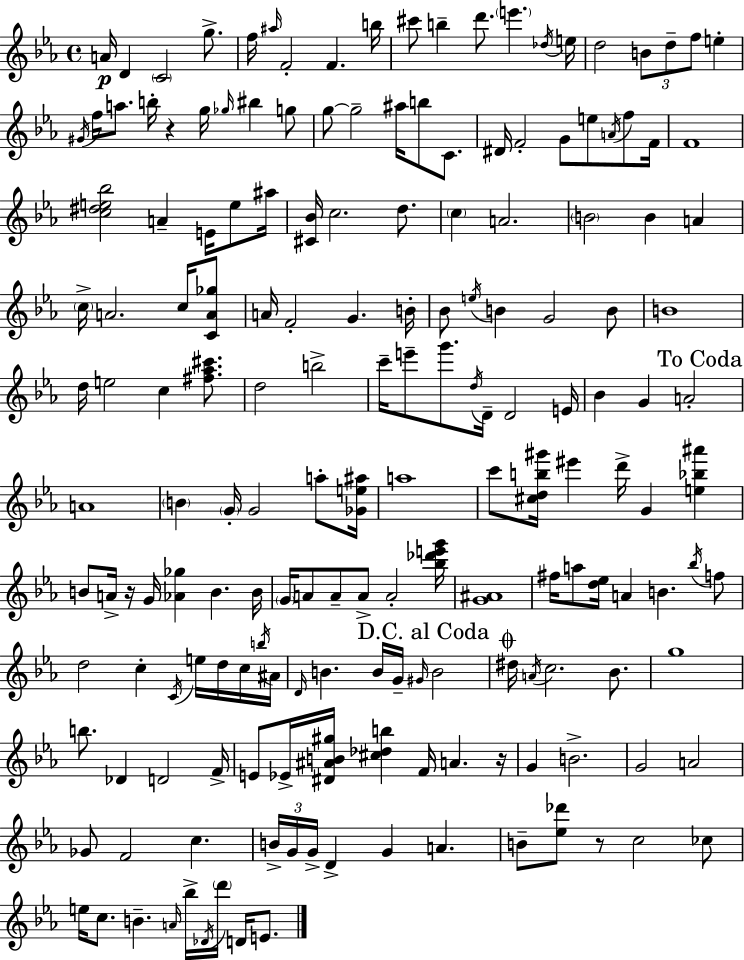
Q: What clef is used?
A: treble